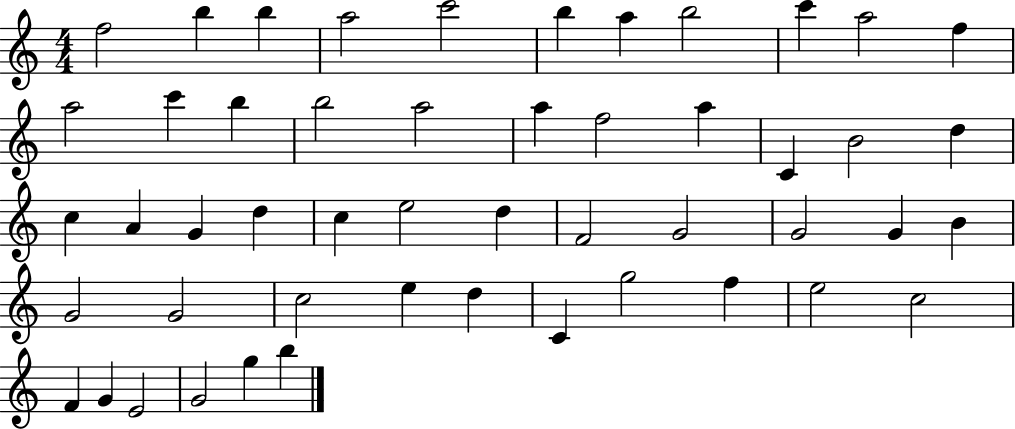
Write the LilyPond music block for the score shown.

{
  \clef treble
  \numericTimeSignature
  \time 4/4
  \key c \major
  f''2 b''4 b''4 | a''2 c'''2 | b''4 a''4 b''2 | c'''4 a''2 f''4 | \break a''2 c'''4 b''4 | b''2 a''2 | a''4 f''2 a''4 | c'4 b'2 d''4 | \break c''4 a'4 g'4 d''4 | c''4 e''2 d''4 | f'2 g'2 | g'2 g'4 b'4 | \break g'2 g'2 | c''2 e''4 d''4 | c'4 g''2 f''4 | e''2 c''2 | \break f'4 g'4 e'2 | g'2 g''4 b''4 | \bar "|."
}